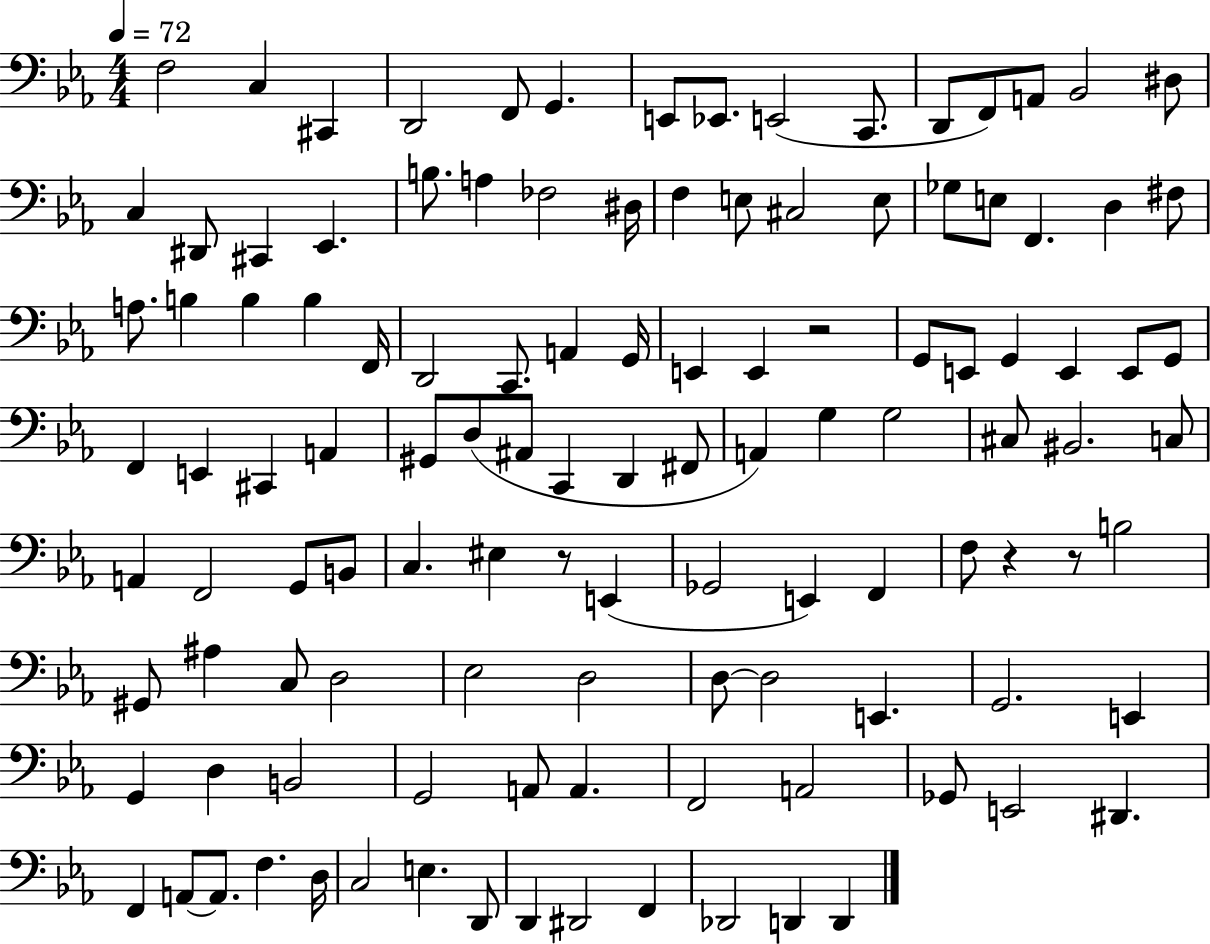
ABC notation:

X:1
T:
M:4/4
L:1/8
Q:1/4=72
K:Eb clef=bass
F,4 C,2 ^C,,2 | D,,4 F,, G,,3 | =E,, _E,,3/2 (=E,,4 C,,3/2 | D,, F,,) =A,, B,,4 ^D, |
C,2 ^D,, ^C,,2 E,,3 | =B,3/2 =A,2 _F,4 ^D,/2 | F,2 =E, ^C,4 =E, | _G, =E, F,,3 D,2 ^F, |
=A,3/2 =B,2 =B,2 =B,2 F,,/2 | D,,4 C,,3/2 =A,,2 G,,/2 | =E,,2 =E,,2 z4 | G,, =E,, G,,2 =E,,2 =E,, G,, |
F,,2 =E,,2 ^C,,2 =A,,2 | ^G,, (D, ^A,, C,,2 D,,2 ^F,, | =A,,2) G,2 G,4 | ^C, ^B,,6 =C, |
=A,,2 F,,4 G,, =B,, | C,3 ^E,2 z (=E,,2 | _G,,4 =E,,2) F,,2 | F, z2 z =B,4 |
^G,, ^A,2 C, D,4 | E,4 D,4 | D,- D,4 =E,,3 | G,,6 =E,,2 |
G,,2 D,2 =B,,4 | G,,4 =A,, =A,,3 | F,,4 =A,,4 | _G,, =E,,4 ^D,,3 |
F,,2 =A,,- =A,,3/2 F,3 D,/2 | C,4 =E,3 D,, | D,,2 ^D,,4 F,,2 | _D,,4 =D,,2 =D,,2 |]